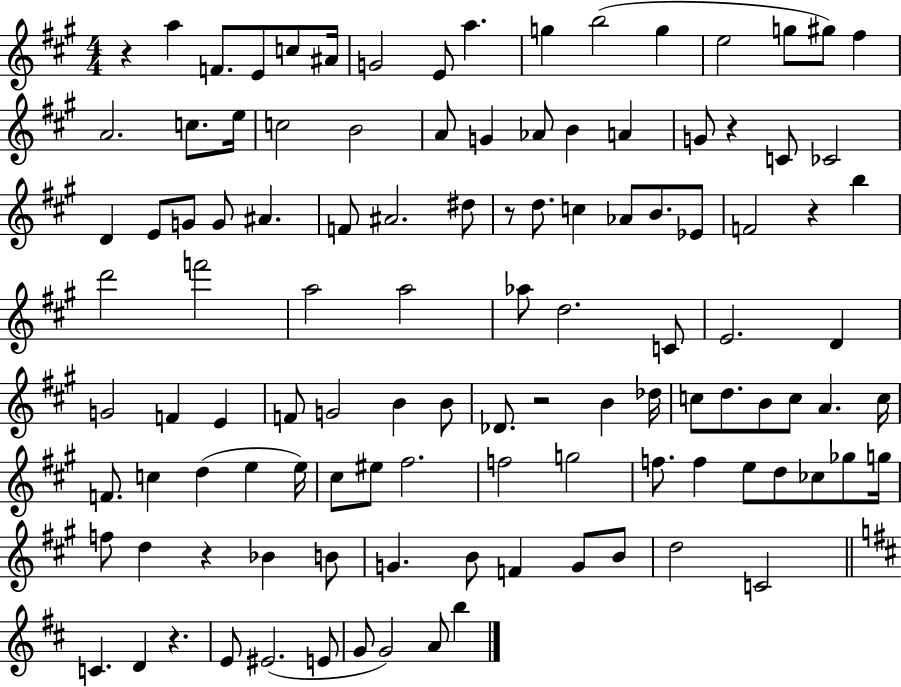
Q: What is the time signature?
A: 4/4